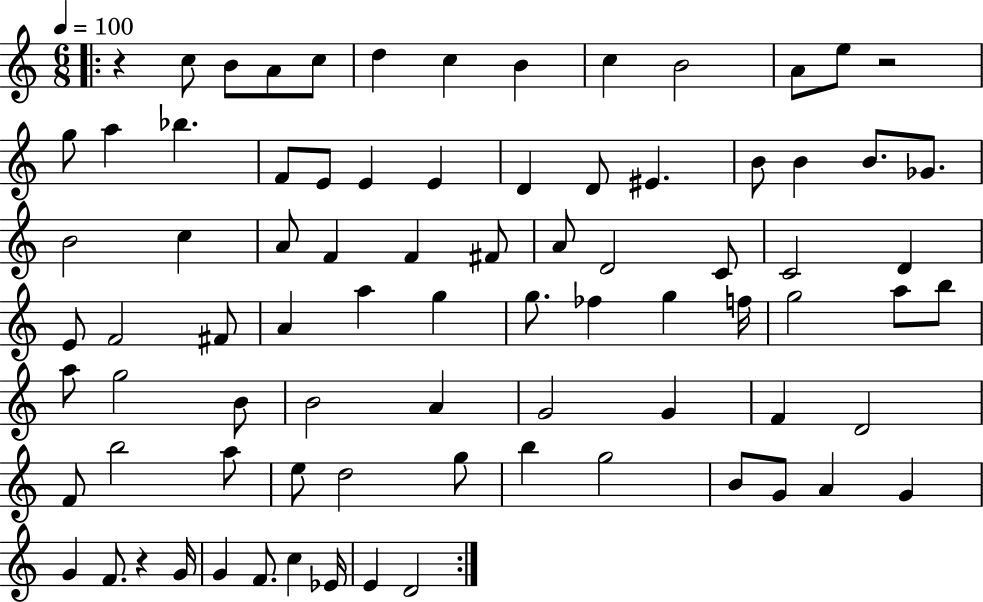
R/q C5/e B4/e A4/e C5/e D5/q C5/q B4/q C5/q B4/h A4/e E5/e R/h G5/e A5/q Bb5/q. F4/e E4/e E4/q E4/q D4/q D4/e E#4/q. B4/e B4/q B4/e. Gb4/e. B4/h C5/q A4/e F4/q F4/q F#4/e A4/e D4/h C4/e C4/h D4/q E4/e F4/h F#4/e A4/q A5/q G5/q G5/e. Fb5/q G5/q F5/s G5/h A5/e B5/e A5/e G5/h B4/e B4/h A4/q G4/h G4/q F4/q D4/h F4/e B5/h A5/e E5/e D5/h G5/e B5/q G5/h B4/e G4/e A4/q G4/q G4/q F4/e. R/q G4/s G4/q F4/e. C5/q Eb4/s E4/q D4/h